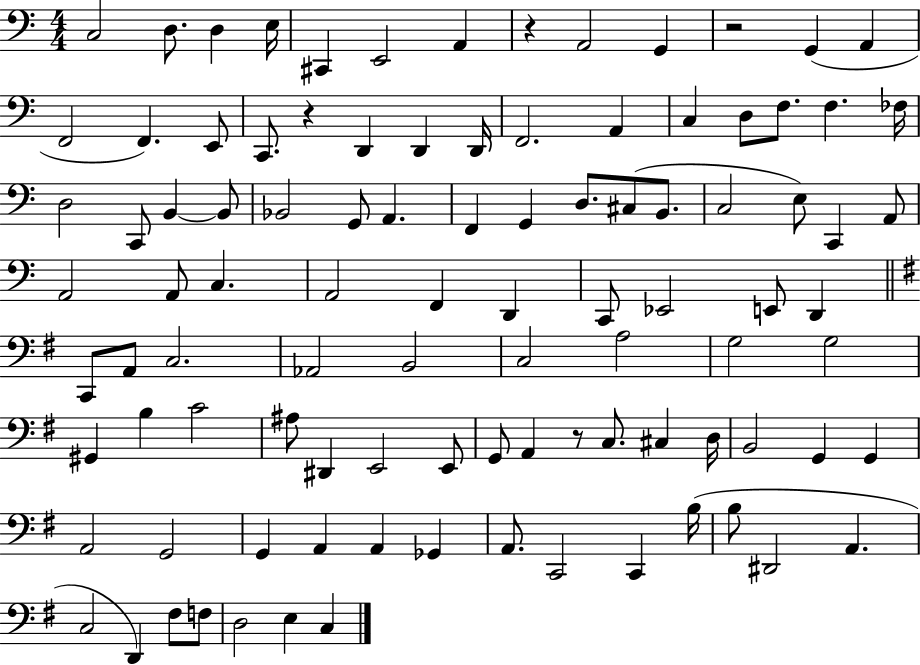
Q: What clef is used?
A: bass